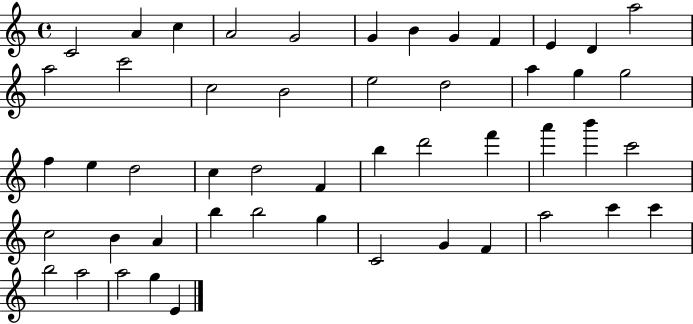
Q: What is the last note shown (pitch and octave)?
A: E4